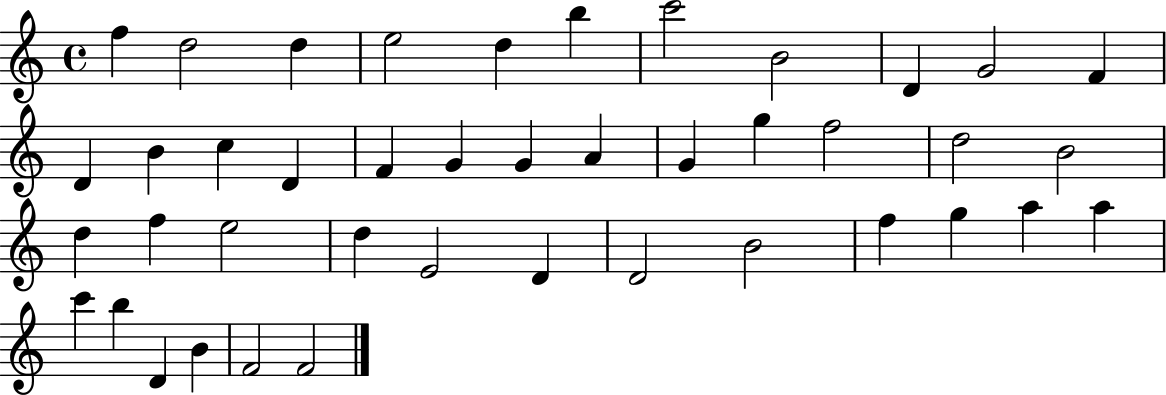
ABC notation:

X:1
T:
M:C
L:1/8
K:C
f2 d4 d2 | e4 d2 b2 | c'4 B4 | D2 G4 F2 |
D2 B2 c2 D2 | F2 G2 G2 A2 | G2 g2 f4 | d4 B4 |
d2 f2 e4 | d2 E4 D2 | D4 B4 | f2 g2 a2 a2 |
c'2 b2 D2 B2 | F4 F4 |]